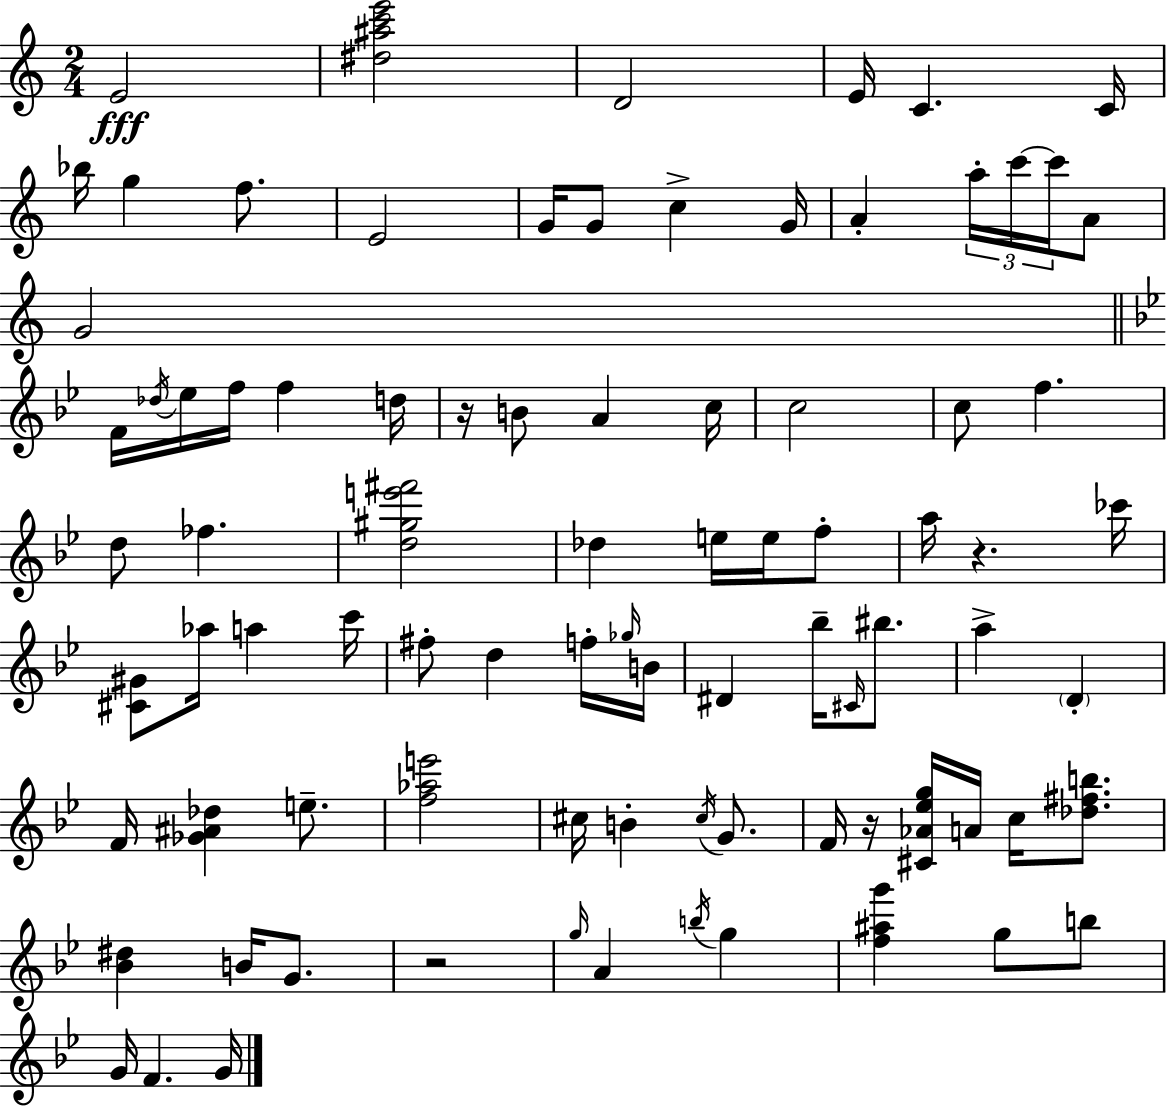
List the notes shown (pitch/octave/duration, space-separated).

E4/h [D#5,A#5,C6,E6]/h D4/h E4/s C4/q. C4/s Bb5/s G5/q F5/e. E4/h G4/s G4/e C5/q G4/s A4/q 3(A5/s C6/s C6/s) A4/e G4/h F4/s {Db5/s} Eb5/s F5/s F5/q D5/s R/s B4/e A4/q C5/s C5/h C5/e F5/q. D5/e Fb5/q. [D5,G#5,E6,F#6]/h Db5/q E5/s E5/s F5/e A5/s R/q. Cb6/s [C#4,G#4]/e Ab5/s A5/q C6/s F#5/e D5/q F5/s {Gb5/s} B4/s D#4/q Bb5/s {C#4/s} B#5/e. A5/q D4/q F4/s [Gb4,A#4,Db5]/q E5/e. [F5,Ab5,E6]/h C#5/s B4/q {C#5/s} G4/e. F4/s R/s [C#4,Ab4,Eb5,G5]/s A4/s C5/s [Db5,F#5,B5]/e. [Bb4,D#5]/q B4/s G4/e. R/h {G5/s} A4/q {B5/s} G5/q [F5,A#5,G6]/q G5/e B5/e G4/s F4/q. G4/s